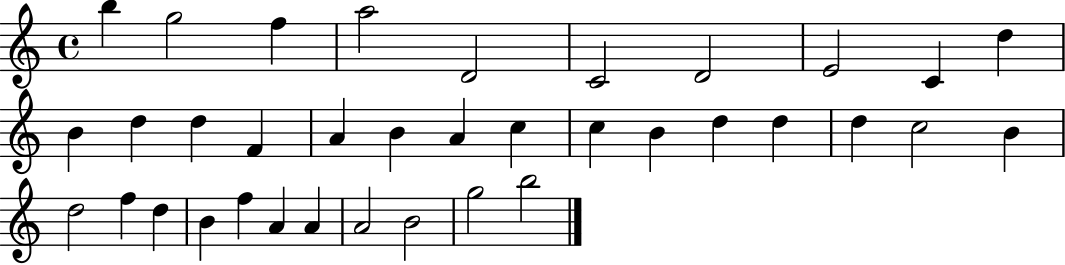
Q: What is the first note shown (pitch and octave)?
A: B5